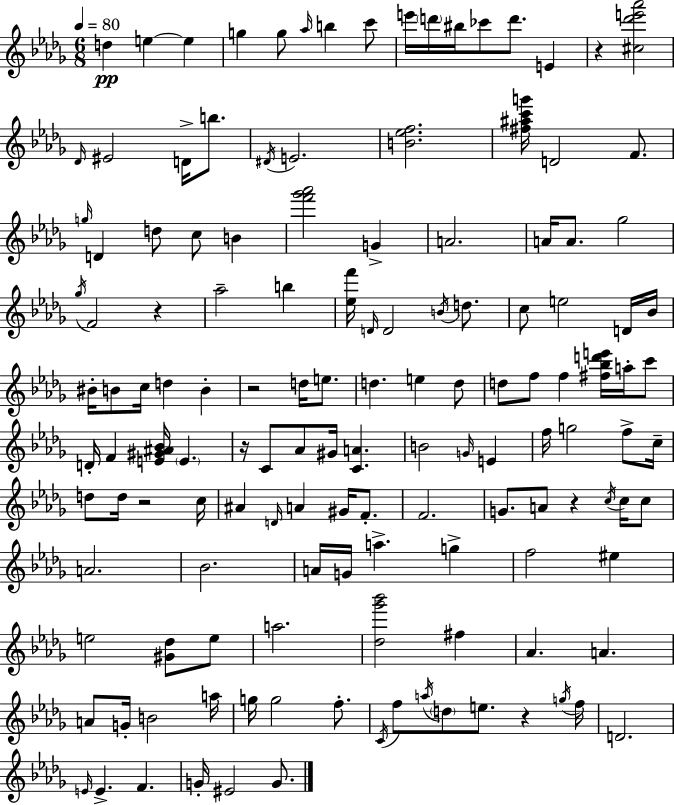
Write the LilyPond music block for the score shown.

{
  \clef treble
  \numericTimeSignature
  \time 6/8
  \key bes \minor
  \tempo 4 = 80
  d''4\pp e''4~ e''4 | g''4 g''8 \grace { aes''16 } b''4 c'''8 | e'''16 \parenthesize d'''16 bis''16 ces'''8 d'''8. e'4 | r4 <cis'' des''' e''' aes'''>2 | \break \grace { des'16 } eis'2 d'16-> b''8. | \acciaccatura { dis'16 } e'2. | <b' ees'' f''>2. | <fis'' ais'' c''' g'''>16 d'2 f'8. | \break \grace { g''16 } d'4 d''8 c''8 b'4 | <f''' ges''' aes'''>2 g'4-> | a'2. | a'16 a'8. ges''2 | \break \acciaccatura { ges''16 } f'2 r4 | aes''2-- b''4 | <ees'' f'''>16 \grace { d'16 } d'2 \acciaccatura { b'16 } d''8. | c''8 e''2 d'16 bes'16 | \break bis'16-. b'8 c''16 d''4 b'4-. | r2 d''16 e''8. | d''4. e''4 d''8 | d''8 f''8 f''4 <fis'' bes'' d''' e'''>16 a''16-. c'''8 | \break d'16-. f'4 <e' gis' ais' bes'>16 \parenthesize e'4. | r16 c'8 aes'8 gis'16 <c' a'>4. | b'2 \grace { g'16 } e'4 | f''16 g''2 f''8-> c''16-- | \break d''8 d''16 r2 c''16 | ais'4 \grace { d'16 } a'4 gis'16 f'8.-. | f'2. | g'8. a'8 r4 \acciaccatura { c''16 } c''16 c''8 | \break a'2. | bes'2. | a'16 g'16 a''4.-> g''4-> | f''2 eis''4 | \break e''2 <gis' des''>8 e''8 | a''2. | <des'' ges''' bes'''>2 fis''4 | aes'4. a'4. | \break a'8 g'16-. b'2 a''16 | g''16 g''2 f''8.-. | \acciaccatura { c'16 } f''8 \acciaccatura { a''16 } \parenthesize d''8 e''8. r4 \acciaccatura { g''16 } f''16 | d'2. | \break \grace { e'16 } e'4.-> f'4. | g'16-. eis'2 g'8. | \bar "|."
}